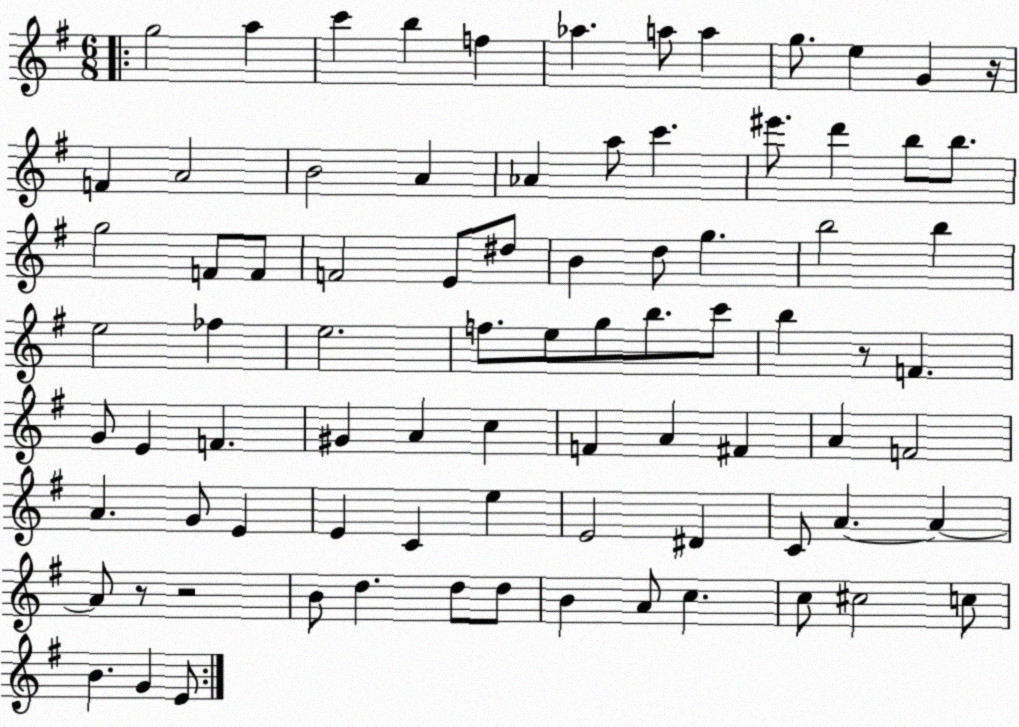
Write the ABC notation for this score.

X:1
T:
M:6/8
L:1/8
K:G
|: g4 a2 | c'2 b2 =f2 | _a3 =a =a2 | g3/2 e2 G2 z/2 |
=F2 A4 | B4 A2 | _A2 =a c'3 | ^e'3/2 d'2 b b3/2 |
g4 =F =F | =F4 E ^d | B2 d g3 | b4 b2 |
e4 _f2 | e6 | =f3/2 e g b3/2 c' | b2 z =F3 |
G E2 =F3 | ^G2 A2 c2 | =F2 A2 ^F2 | A2 =F4 |
A3 G E2 | E2 C2 e2 | E4 ^D2 | C A3- A2- |
A z z4 | B d3 d d | B2 A c3 | c ^c4 =c |
B3 G2 E :|